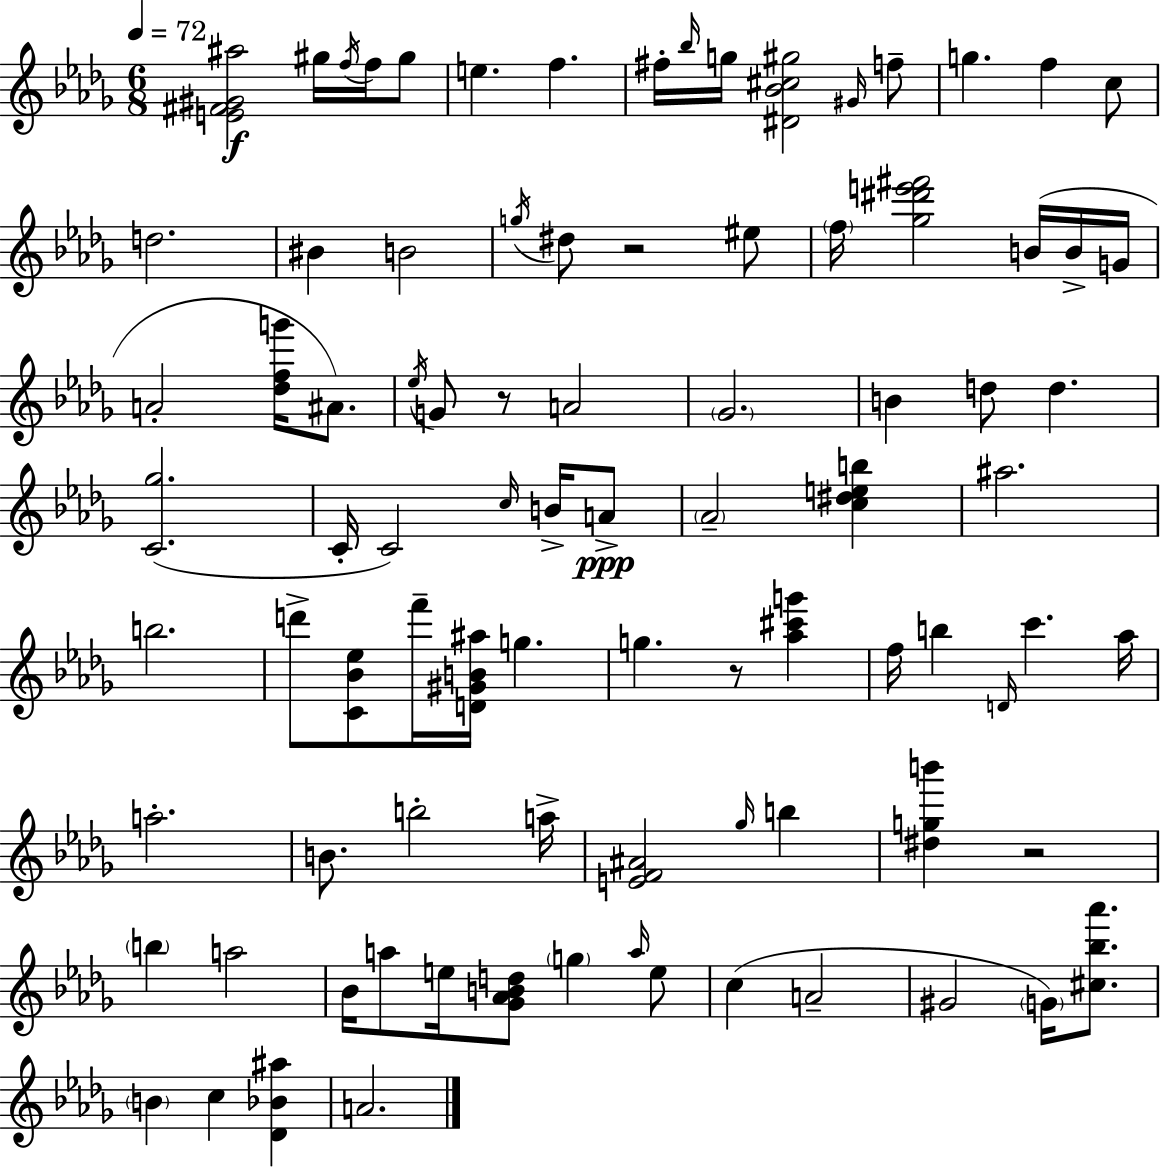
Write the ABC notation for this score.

X:1
T:
M:6/8
L:1/8
Q:1/4=72
K:Bbm
!f![=E^F^G^a]4 ^g/2 {/=f/2} =f/2 ^g | =e3 f3 | .^f/2 {b/2} =g/2 [^DB^c^g]4 {^G/2} !tenuto!=f | =g3 f2 c |
=d6 | ^B2 =B4 | {/=g/2} ^d z4 ^e | f/2 [g^d'=e'^f']4 (=B/2 !accent!=B/2 =G/2 |
.=A4 [df=g']/2 ^A3/2) | {/e/2} =G z =A4 | G6 | =B2 =d =d3 |
([Cg]6 | .C/2 C4) {c/2} !accent!=B/2 !ppp!!accent!=A | !tenuto!A4 [c^d=e=b]2 | ^a6 |
=b6 | !accent!=d' [CBe] !tenuto!f'/2 [=D^G=B^a]/2 =g3 | =g3 z [a^c'=g']2 | f/2 =b2 {=D/2} c'3 a/2 |
.=a6 | =B3/2 .=b4 !accent!=a/2 | [=EF^A]4 {g/2} =b2 | [^d=g=b']2 z4 |
=b2 =a4 | B/2 =a =e/2 [G_A=B=d] =g2 {=a/2} =e | (c2 !tenuto!=A4 | ^G4 =G/2) [^cba']3/2 |
=B2 c2 [D_B^a]2 | =A6 |]